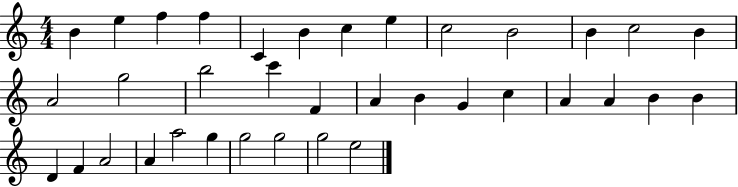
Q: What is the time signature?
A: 4/4